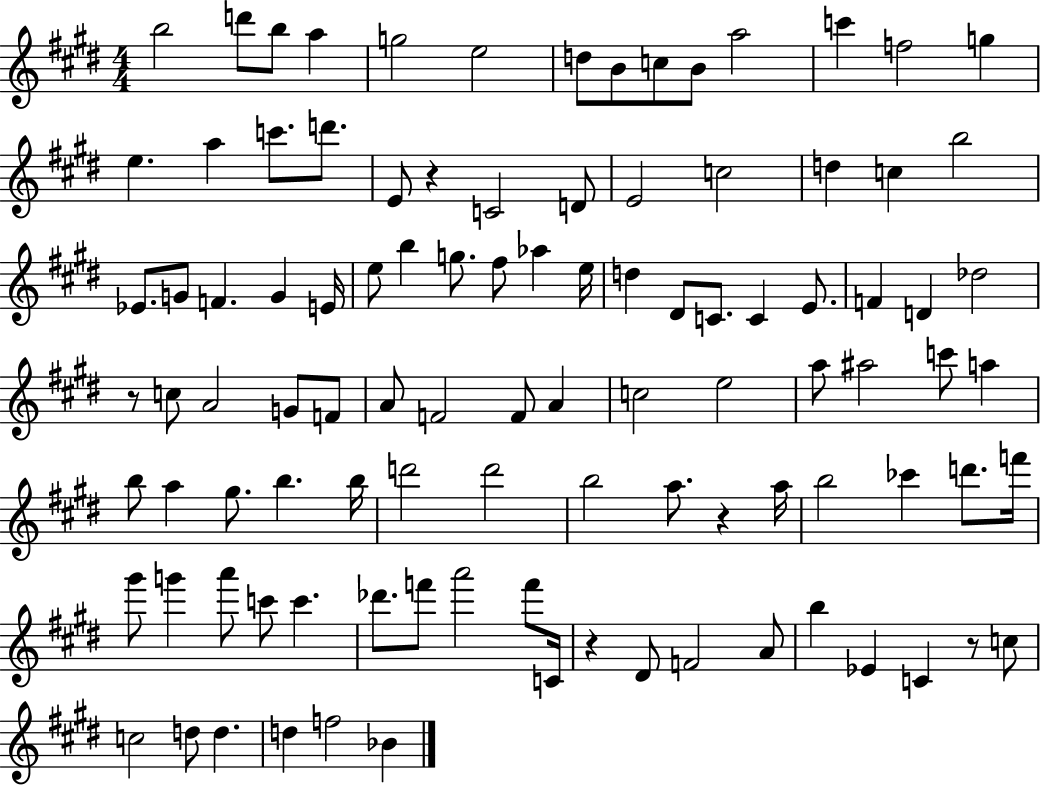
B5/h D6/e B5/e A5/q G5/h E5/h D5/e B4/e C5/e B4/e A5/h C6/q F5/h G5/q E5/q. A5/q C6/e. D6/e. E4/e R/q C4/h D4/e E4/h C5/h D5/q C5/q B5/h Eb4/e. G4/e F4/q. G4/q E4/s E5/e B5/q G5/e. F#5/e Ab5/q E5/s D5/q D#4/e C4/e. C4/q E4/e. F4/q D4/q Db5/h R/e C5/e A4/h G4/e F4/e A4/e F4/h F4/e A4/q C5/h E5/h A5/e A#5/h C6/e A5/q B5/e A5/q G#5/e. B5/q. B5/s D6/h D6/h B5/h A5/e. R/q A5/s B5/h Cb6/q D6/e. F6/s G#6/e G6/q A6/e C6/e C6/q. Db6/e. F6/e A6/h F6/e C4/s R/q D#4/e F4/h A4/e B5/q Eb4/q C4/q R/e C5/e C5/h D5/e D5/q. D5/q F5/h Bb4/q